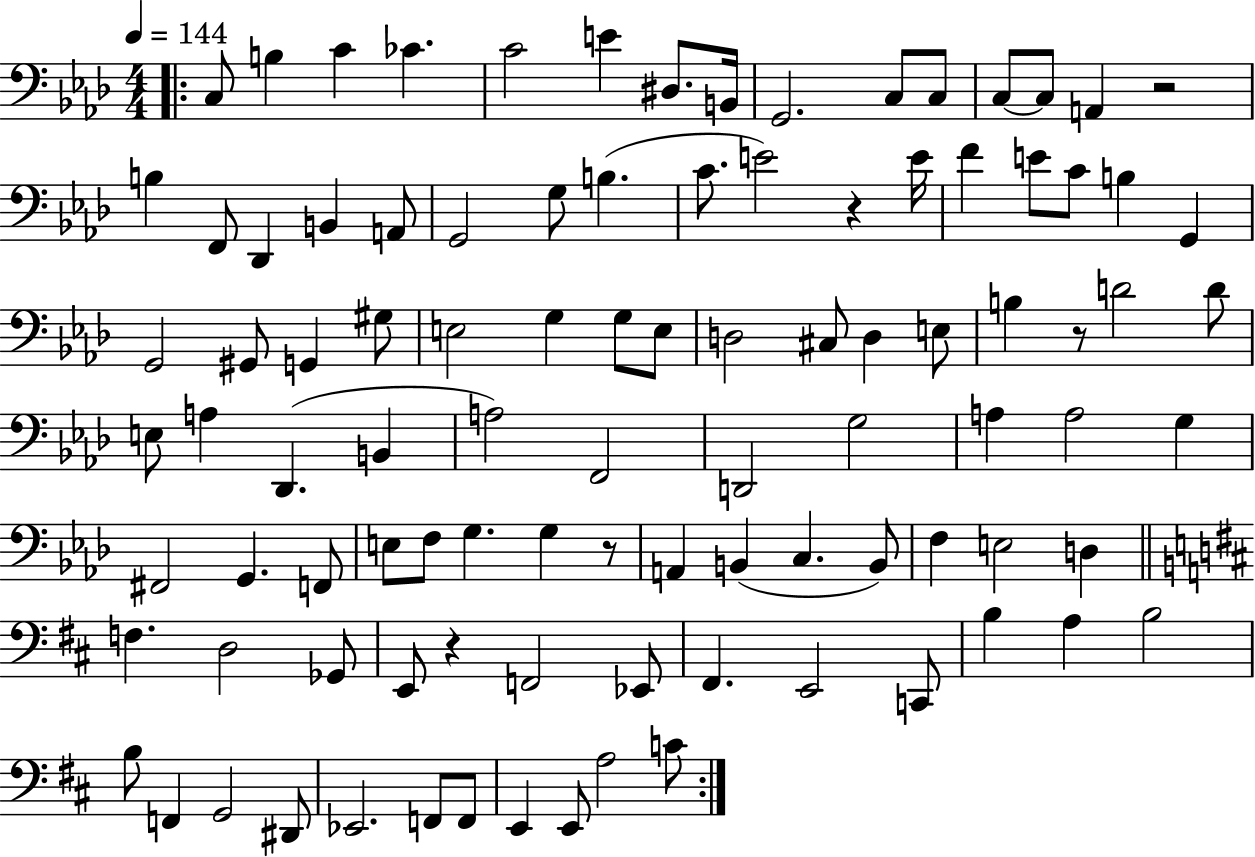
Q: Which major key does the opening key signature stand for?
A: Ab major